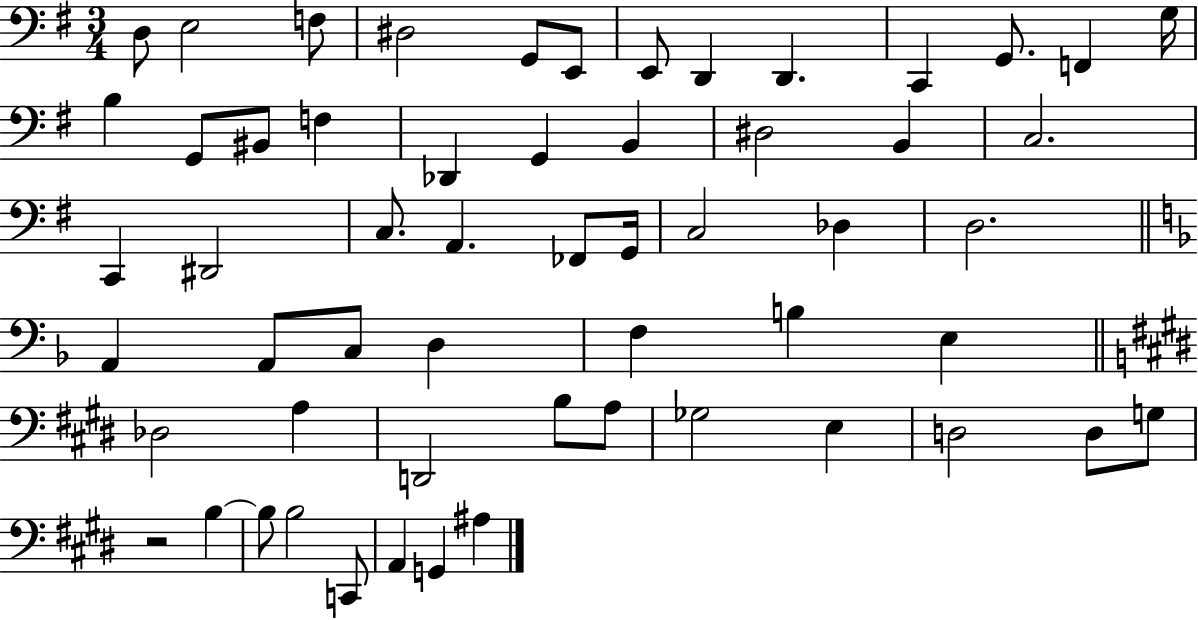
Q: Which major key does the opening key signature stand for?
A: G major